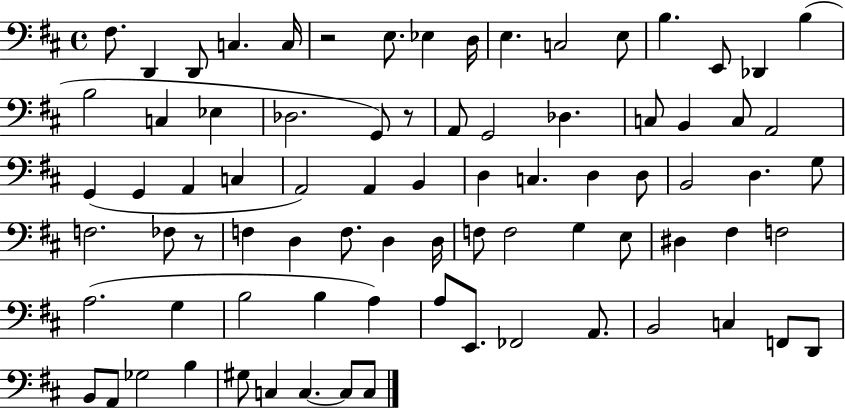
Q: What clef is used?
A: bass